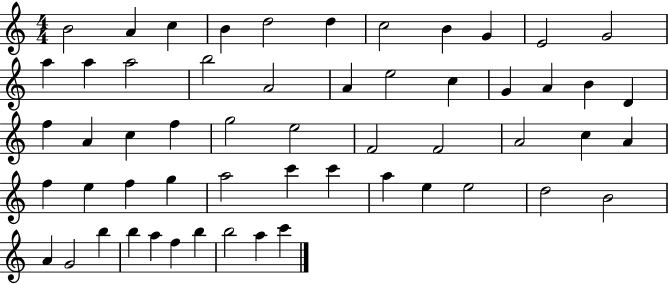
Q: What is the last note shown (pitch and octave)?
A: C6